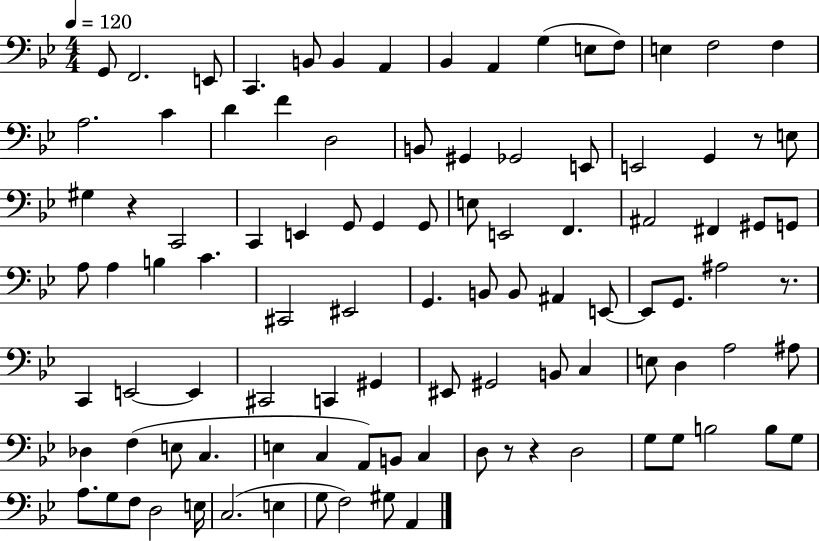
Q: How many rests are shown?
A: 5